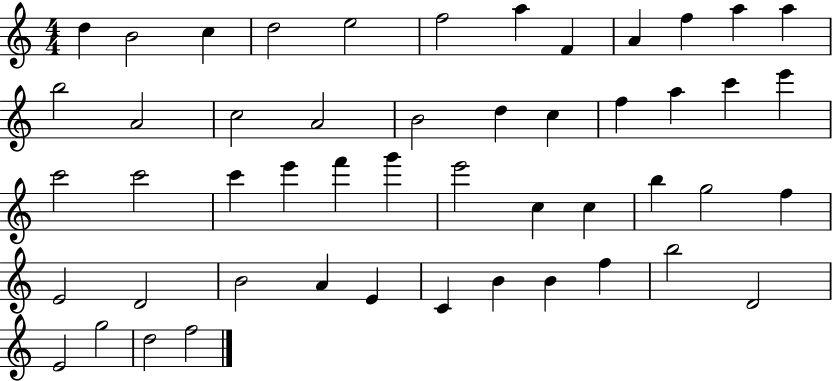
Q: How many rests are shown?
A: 0